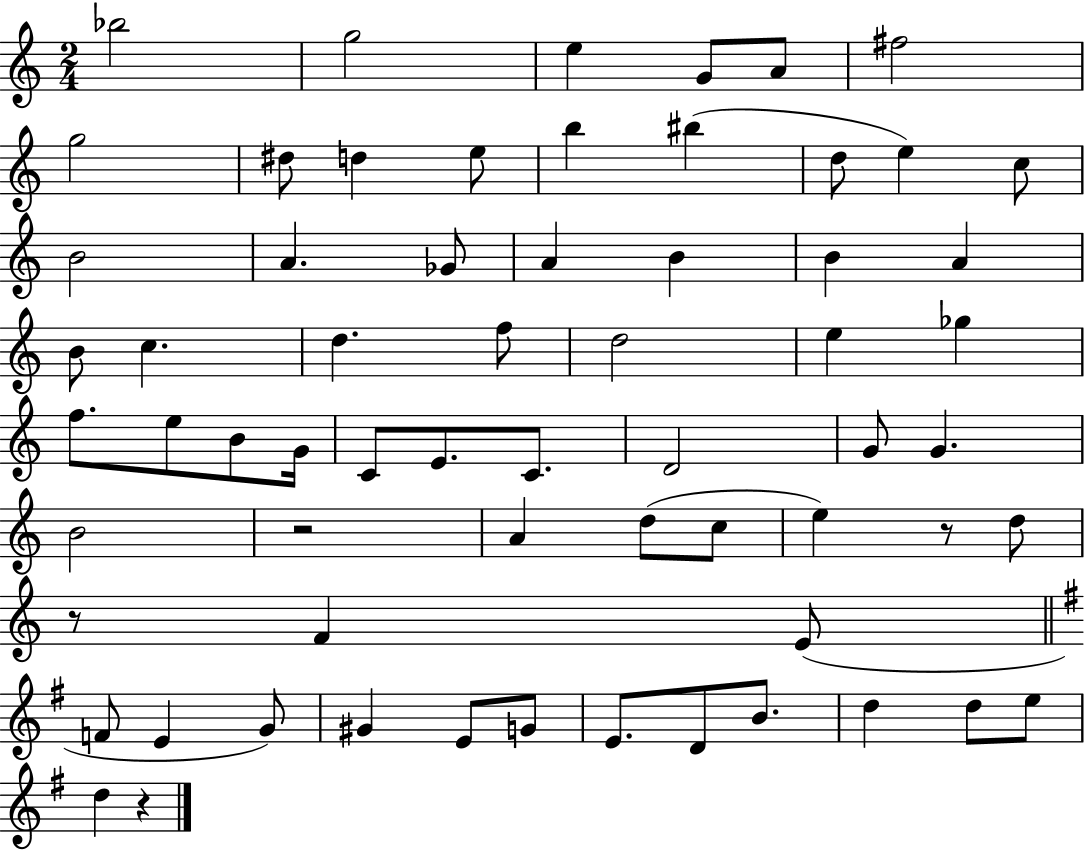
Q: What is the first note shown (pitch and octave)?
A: Bb5